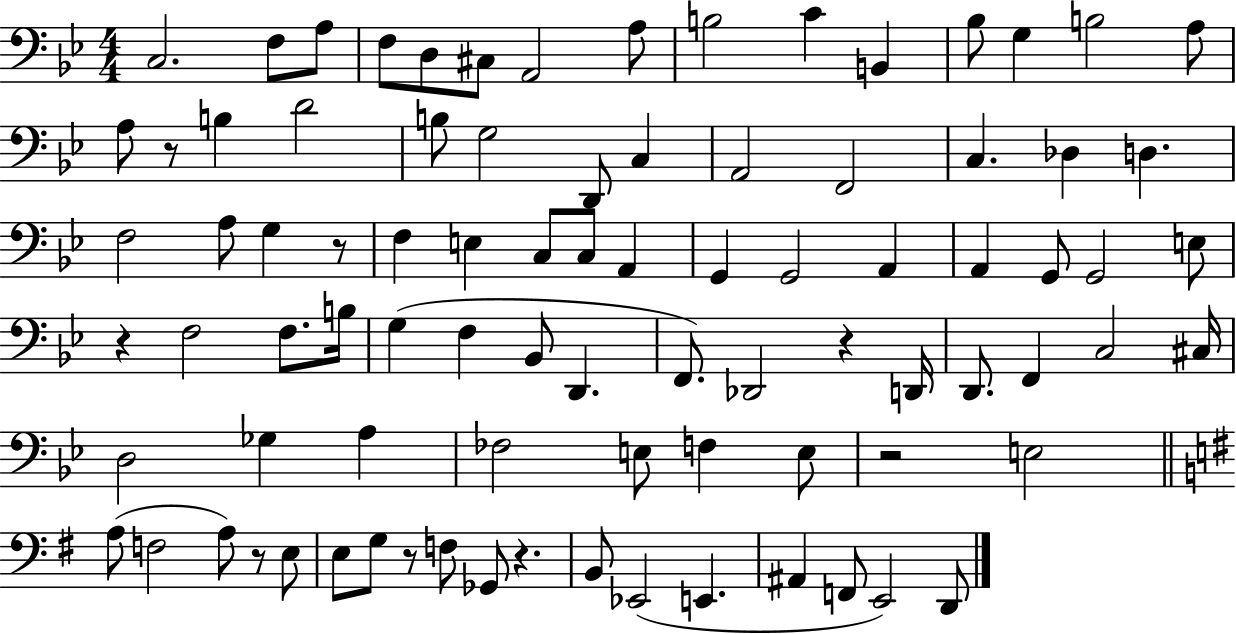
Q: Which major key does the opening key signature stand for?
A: Bb major